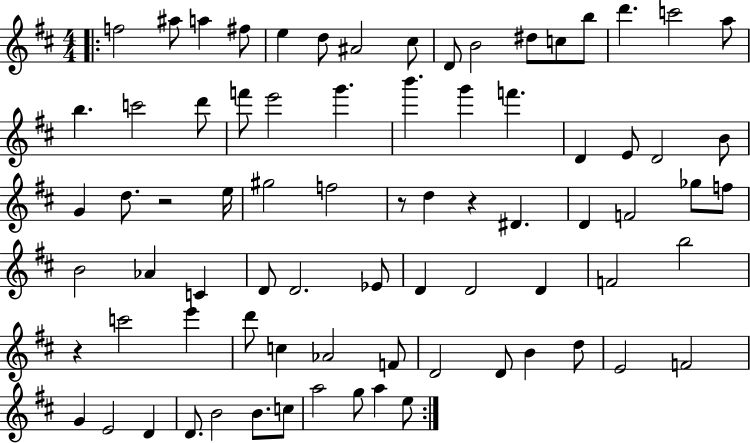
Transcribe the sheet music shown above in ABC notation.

X:1
T:
M:4/4
L:1/8
K:D
|: =f4 ^a =a2 ^f | e2 d ^A4 c | D B4 ^d =c b | d'3 =c'4 a |
b3 =c'4 d' | =f' e'4 g'3 | b'3 g'2 =f'3 | D2 E D4 B |
G2 d3/2 z4 e/2 | ^g4 =f4 | z d2 z2 ^D3 | D2 =F4 _g =f |
B4 _A2 =C2 | D D6 _E | D2 D4 D2 | =F4 b4 |
z2 =c'4 e'2 | d' =c2 _A4 =F | D4 D B2 d | E4 =F4 |
G2 E4 D2 | D3/2 B4 B3/2 =c | a4 g a2 e :|